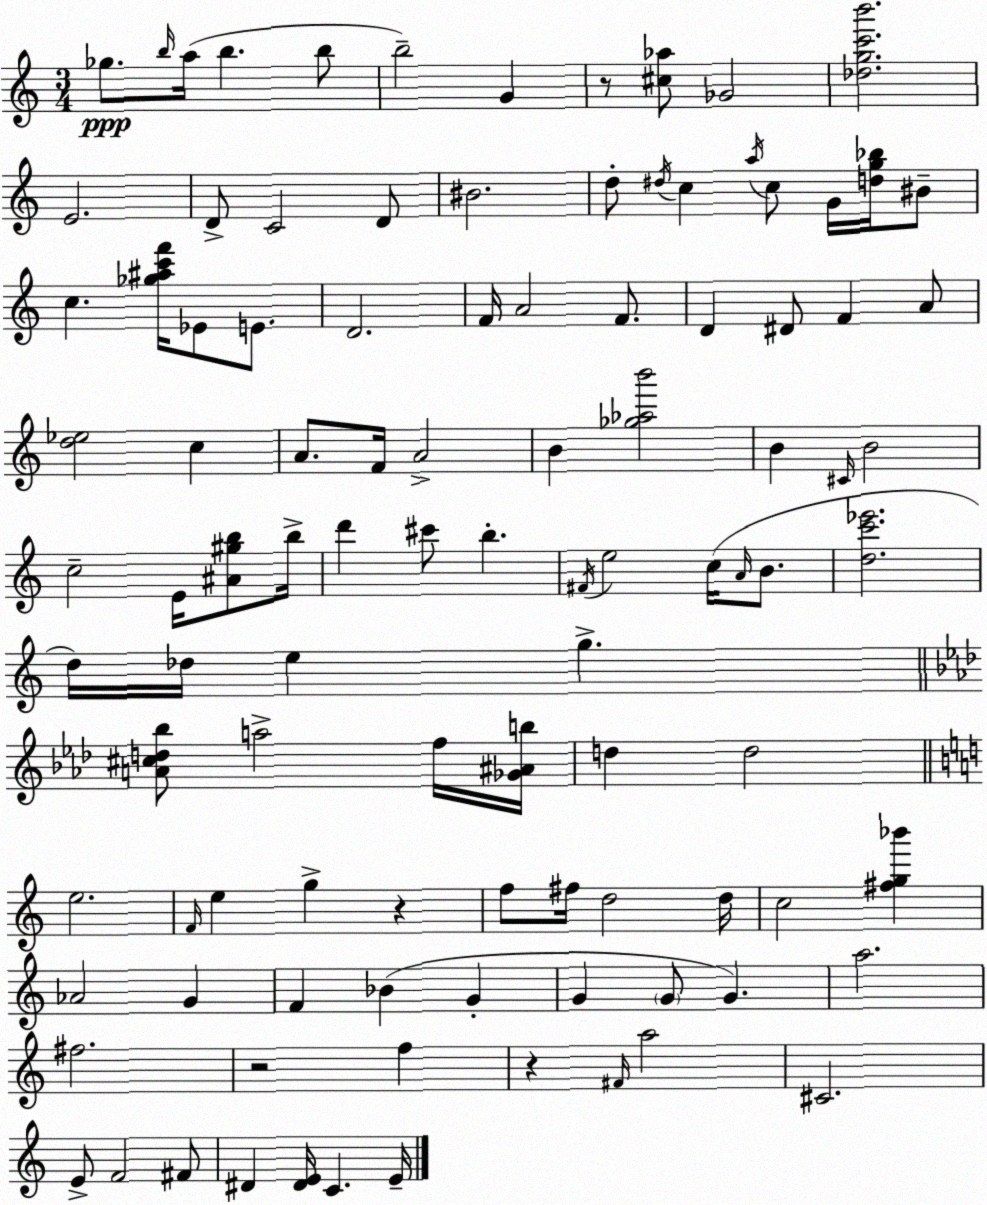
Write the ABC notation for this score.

X:1
T:
M:3/4
L:1/8
K:Am
!ppp!_g3/2 {b/2} (a/2 b3 b | !tenuto!b4) G2 | z [^c_a] _G4 | [_dgc'b']6 |
E6 | !accent!D C4 D | ^B6 | .d {/^d/2} c2 {/a/2} c G/2 [=dg_b]/2 !tenuto!^B |
c3 [_g^ac'f']/2 _E =E3/2 | D6 | F/2 A4 F3/2 | D2 ^D F2 A |
[d_e]4 c2 | A3/2 F/2 !accent!A4 | B2 [_g_ab']4 | B2 {^C/2} B4 |
!tenuto!c4 E/2 [^A^gb] !accent!b/2 | d'2 ^c' .b3 | {/^F/2} e4 (c/2 {A/2} B3/2 | [dc'_e']6 |
d/2) _d/2 e2 !accent!g3 ||
K:Ab
[=A^c=db] !accent!=a4 f/2 [_G^A=b]/2 | =d2 =d4 ||
K:Am
e6 | {F/2} e2 !accent!g2 z2 | f ^f/2 d4 d/2 | c4 [^fg_b']2 |
_A4 G2 | F2 (_B2 .G2 | G2 G G3) | a6 |
^f6 | z4 f2 | z2 {^F/2} a4 | ^C6 |
!accent!E F4 ^F | ^D2 [^DE]/2 C3 !tenuto!E/2 |]